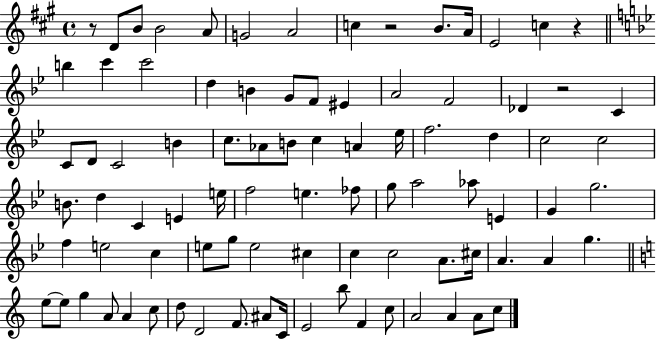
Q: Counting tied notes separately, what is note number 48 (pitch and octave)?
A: Ab5